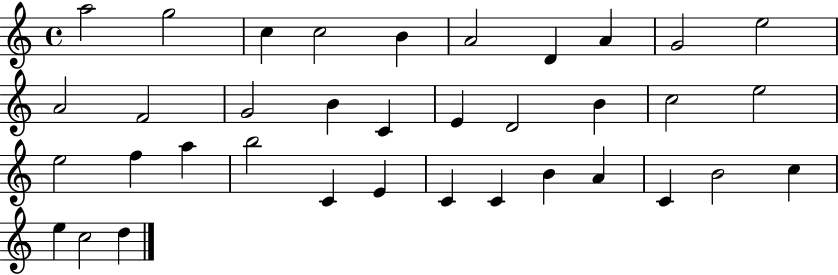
A5/h G5/h C5/q C5/h B4/q A4/h D4/q A4/q G4/h E5/h A4/h F4/h G4/h B4/q C4/q E4/q D4/h B4/q C5/h E5/h E5/h F5/q A5/q B5/h C4/q E4/q C4/q C4/q B4/q A4/q C4/q B4/h C5/q E5/q C5/h D5/q